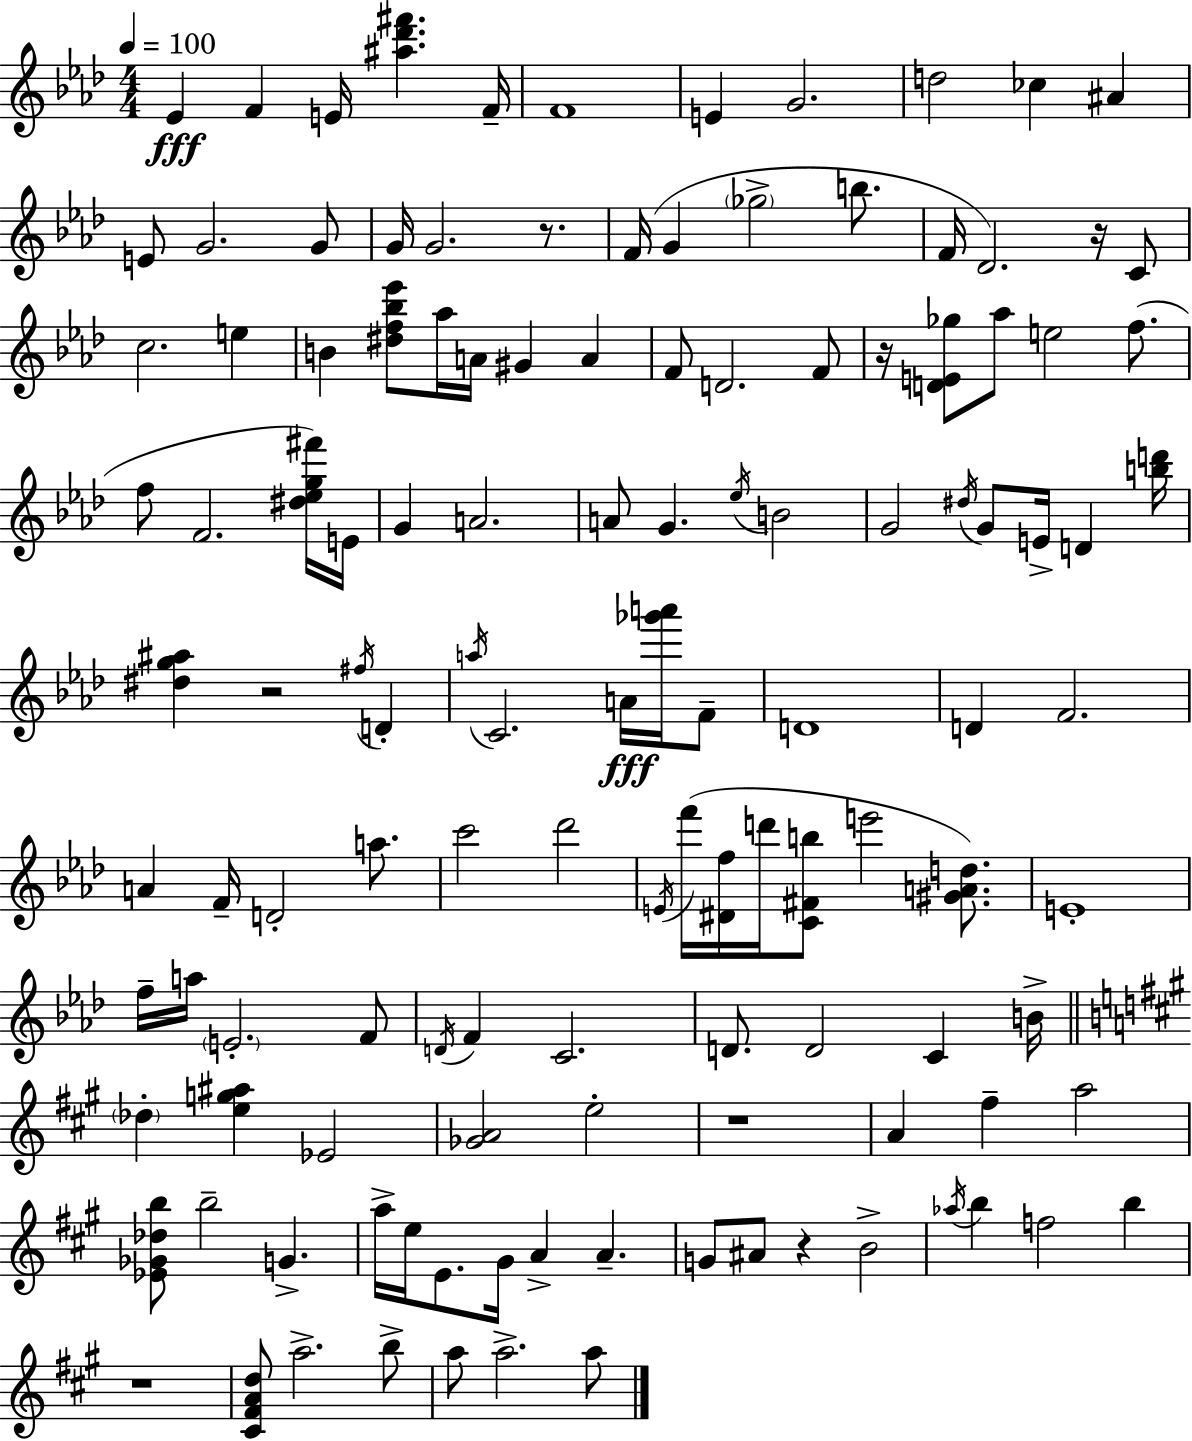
X:1
T:
M:4/4
L:1/8
Q:1/4=100
K:Ab
!fff!E2 F2 =E/2 [^ad'^f']3 !tenuto!=F/2 | F8 | =E2 G6 | =d4 _c2 ^A2 |
=E G6 G | G/2 G6 z3/2 | (F/2 G2 !accent!_g4 =b3/2 | F/2 D6) z/2 C |
c6 =e2 | =B2 [^df_be'] a/2 =A/2 ^G2 =A2 | F =D6 F | z/2 [=D=E_g] a =e4 (f3/2 |
f F6 [^deg^f']/2) =E/2 | G2 =A6 | =A G3 {/e/2} =B4 | G4 {/^d/2} G !accent!=E/2 =D2 [=b=d']/2 |
[^dg^a]2 z4 {/^f/2} .=D2 | {/=a/2} C6 !fff!=A/2 [_g'=a']/2 !tenuto!F | =D8 | =D2 F6 |
=A2 !tenuto!F/2 .=D4 =a3/2 | c'4 d'4 | {/=E/2} (f'/2 [^Df]/2 =d'/2 [C^F=b] =e'4 [^G=A=d]3/2) | .=E8 |
!tenuto!f/2 =a/2 .=E6 F | {/=D/2} F2 C6 | =D3/2 =D4 C2 !accent!=B/2 ||
K:A
._d2 [e=g^a]2 _E4 | [_GA]4 .e4 | z8 | A2 !tenuto!f2 a4 |
[_E_G_db] !tenuto!b4 !accent!=G3 | !accent!a/2 e/2 E3/2 G/2 !accent!A2 !tenuto!A3 | =G ^A z2 !accent!B4 | {/_a/2} b2 =f4 b2 |
z8 | [CFAd] !accent!a6 !accent!b | a !accent!a6 a |]